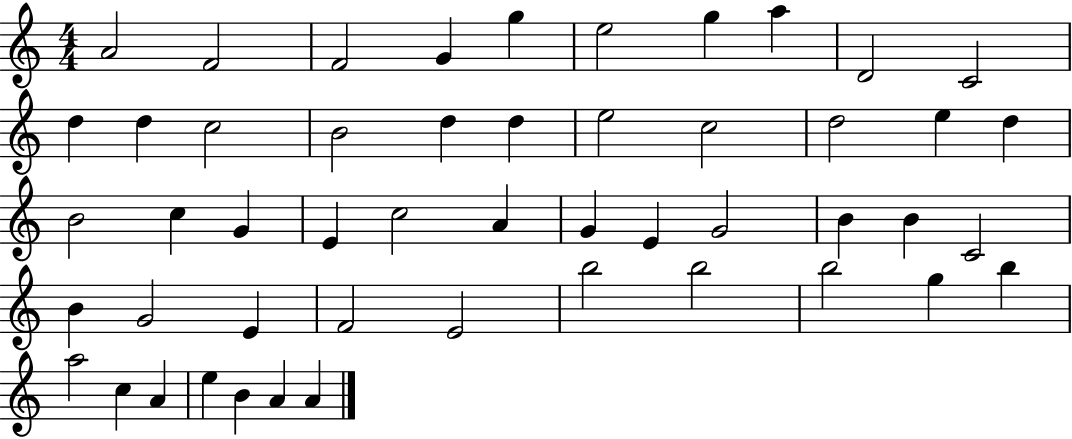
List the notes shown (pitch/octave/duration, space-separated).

A4/h F4/h F4/h G4/q G5/q E5/h G5/q A5/q D4/h C4/h D5/q D5/q C5/h B4/h D5/q D5/q E5/h C5/h D5/h E5/q D5/q B4/h C5/q G4/q E4/q C5/h A4/q G4/q E4/q G4/h B4/q B4/q C4/h B4/q G4/h E4/q F4/h E4/h B5/h B5/h B5/h G5/q B5/q A5/h C5/q A4/q E5/q B4/q A4/q A4/q